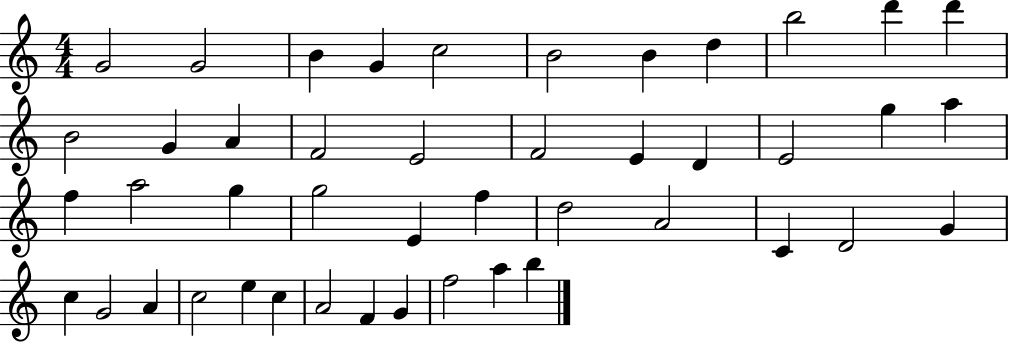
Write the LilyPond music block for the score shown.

{
  \clef treble
  \numericTimeSignature
  \time 4/4
  \key c \major
  g'2 g'2 | b'4 g'4 c''2 | b'2 b'4 d''4 | b''2 d'''4 d'''4 | \break b'2 g'4 a'4 | f'2 e'2 | f'2 e'4 d'4 | e'2 g''4 a''4 | \break f''4 a''2 g''4 | g''2 e'4 f''4 | d''2 a'2 | c'4 d'2 g'4 | \break c''4 g'2 a'4 | c''2 e''4 c''4 | a'2 f'4 g'4 | f''2 a''4 b''4 | \break \bar "|."
}